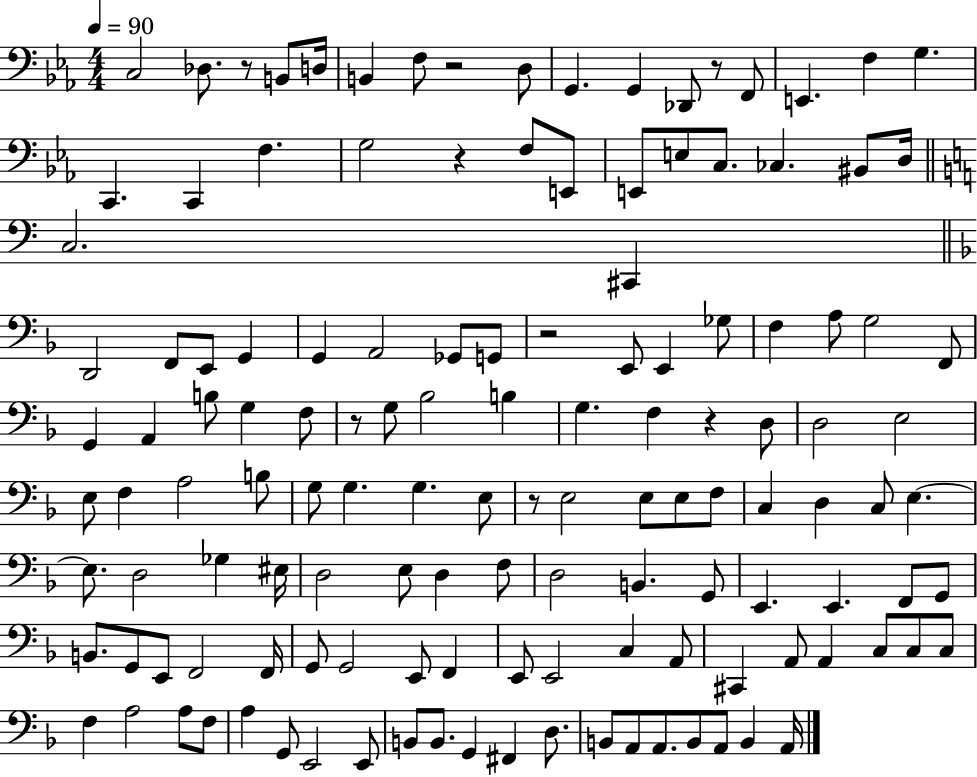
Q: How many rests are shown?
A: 8